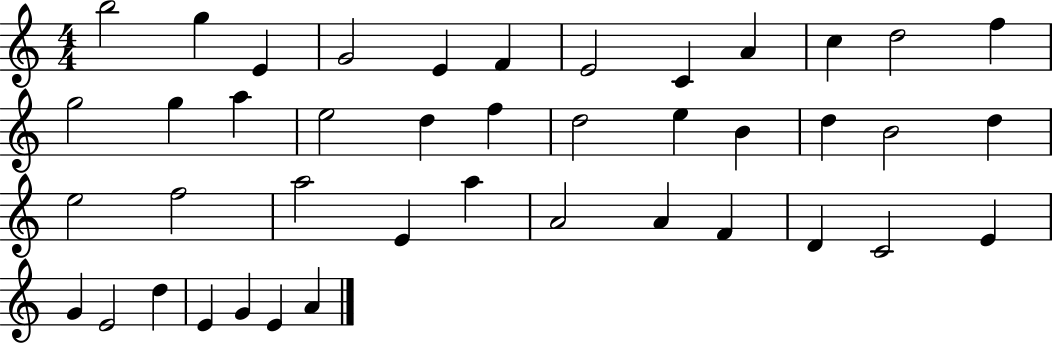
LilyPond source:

{
  \clef treble
  \numericTimeSignature
  \time 4/4
  \key c \major
  b''2 g''4 e'4 | g'2 e'4 f'4 | e'2 c'4 a'4 | c''4 d''2 f''4 | \break g''2 g''4 a''4 | e''2 d''4 f''4 | d''2 e''4 b'4 | d''4 b'2 d''4 | \break e''2 f''2 | a''2 e'4 a''4 | a'2 a'4 f'4 | d'4 c'2 e'4 | \break g'4 e'2 d''4 | e'4 g'4 e'4 a'4 | \bar "|."
}